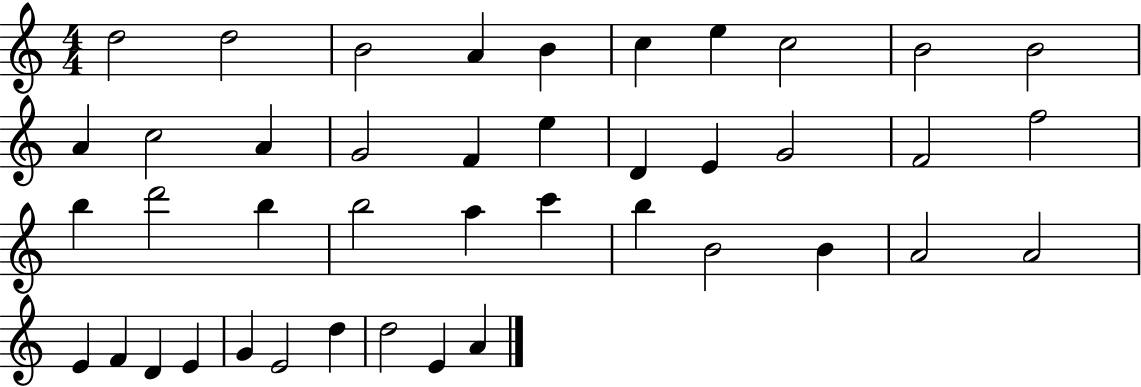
X:1
T:
M:4/4
L:1/8
K:C
d4 d4 | B4 A2 B2 | c2 e2 c4 | B4 B4 |
A2 c4 A2 | G4 F2 e2 | D2 E2 G4 | F4 f4 |
b2 d'4 b2 | b4 a2 c'2 | b2 B4 B2 | A4 A4 |
E2 F2 D2 E2 | G2 E4 d2 | d4 E2 A2 |]